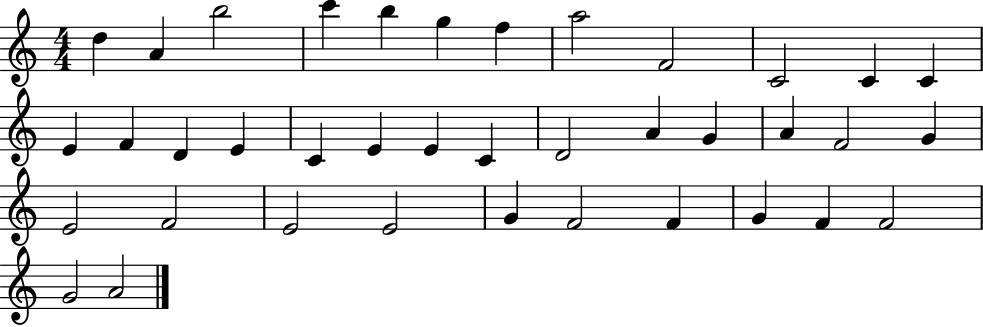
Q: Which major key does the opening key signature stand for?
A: C major